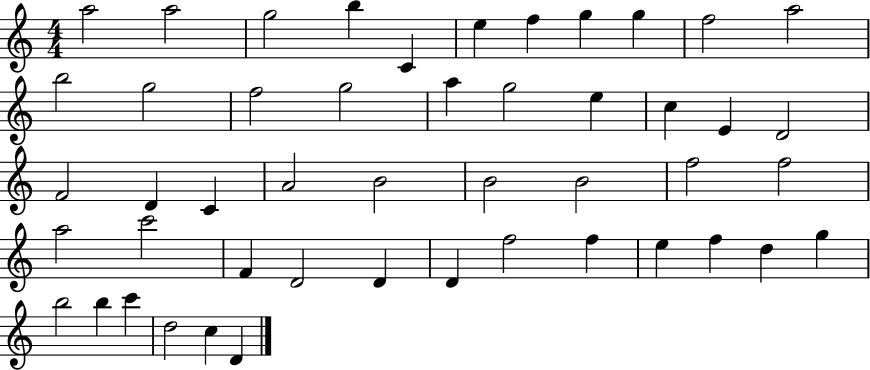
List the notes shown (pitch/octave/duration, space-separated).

A5/h A5/h G5/h B5/q C4/q E5/q F5/q G5/q G5/q F5/h A5/h B5/h G5/h F5/h G5/h A5/q G5/h E5/q C5/q E4/q D4/h F4/h D4/q C4/q A4/h B4/h B4/h B4/h F5/h F5/h A5/h C6/h F4/q D4/h D4/q D4/q F5/h F5/q E5/q F5/q D5/q G5/q B5/h B5/q C6/q D5/h C5/q D4/q